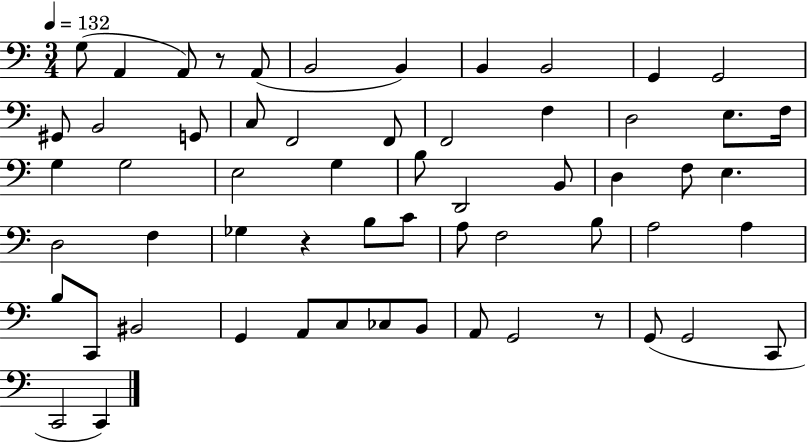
G3/e A2/q A2/e R/e A2/e B2/h B2/q B2/q B2/h G2/q G2/h G#2/e B2/h G2/e C3/e F2/h F2/e F2/h F3/q D3/h E3/e. F3/s G3/q G3/h E3/h G3/q B3/e D2/h B2/e D3/q F3/e E3/q. D3/h F3/q Gb3/q R/q B3/e C4/e A3/e F3/h B3/e A3/h A3/q B3/e C2/e B#2/h G2/q A2/e C3/e Cb3/e B2/e A2/e G2/h R/e G2/e G2/h C2/e C2/h C2/q